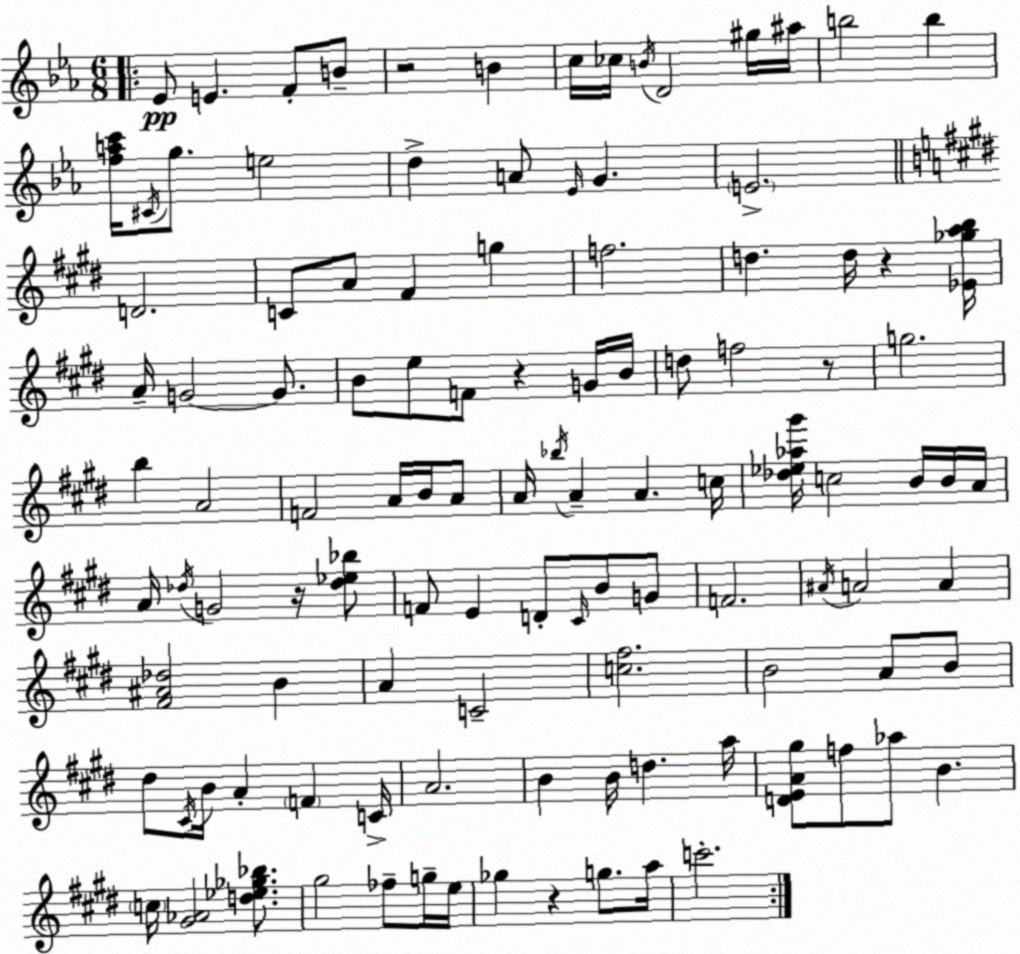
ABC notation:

X:1
T:
M:6/8
L:1/8
K:Eb
|: !pp!E =E3 .F !tenuto!=B | z4 =B2 | c/2 _c/2 {/=B/2} D4 ^g/2 ^a/2 | =b4 =b2 |
[f=ac']/2 {/^C/2} g3/2 =e4 | !accent!d2 =A {E/2} G3 | !accent!=E6 ||
K:E
=D6 | =C A F2 =g2 | =f6 | =d3 =d/2 z2 [_E_gab]/2 |
!tenuto!A/2 =G4- =G3/2 | B e =F z2 =G/2 B/2 | =d =f4 z | =g6 |
b2 A4 | =F4 A/2 B/2 A | A/2 {/_b/2} !tenuto!A2 A3 =c/2 | [_d_e_ag']/2 =c4 B/2 B/2 =A/2 |
A/2 {/_d/2} =G4 z/2 [_d_e_b] | =F E2 .=D {C/2} B =G | =F6 | {/^A/2} =A4 =A2 |
[F^A_d]4 B2 | A2 !tenuto!=C4 | [=cf]6 | B4 A B |
d {/C/2} B/2 .A2 =F2 !accent!=C/2 | A6 | B2 B/2 =d3 a/2 | [=DEAg] =f _a B3 |
=c/2 [G_A]4 [=d_e_g_b]3/2 | g4 !tenuto!_f !tenuto!=g/2 e/2 | _g2 z2 =g3/2 a/2 | .=c'6 :|